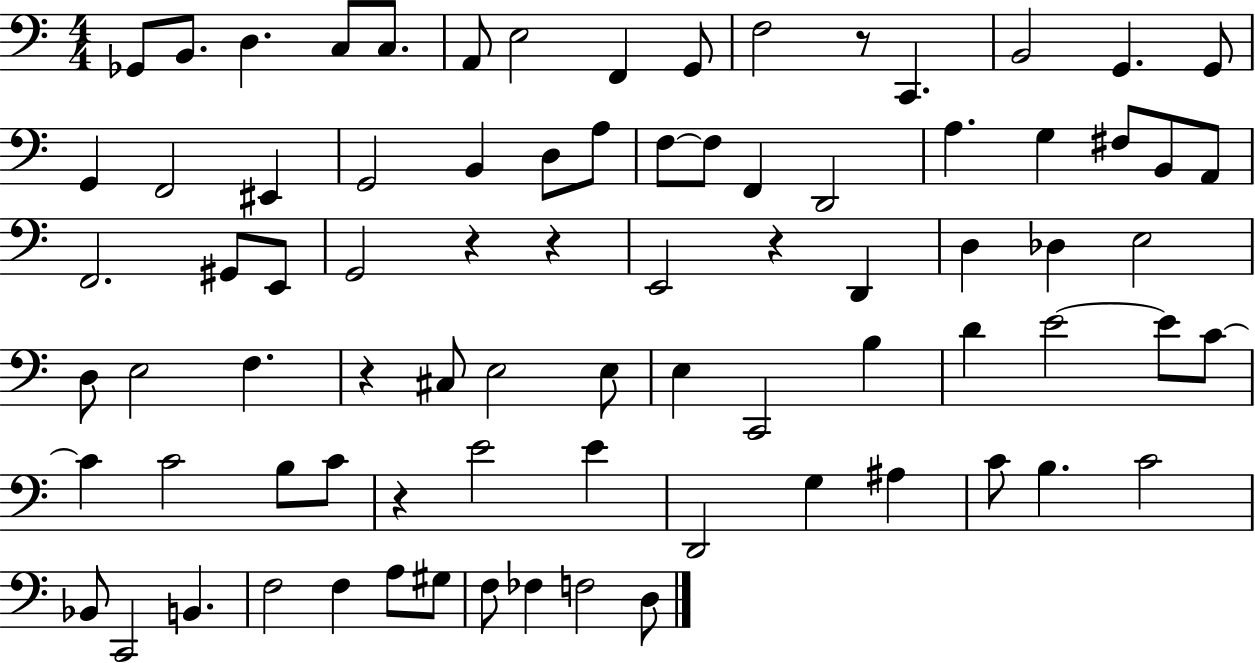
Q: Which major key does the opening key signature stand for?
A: C major